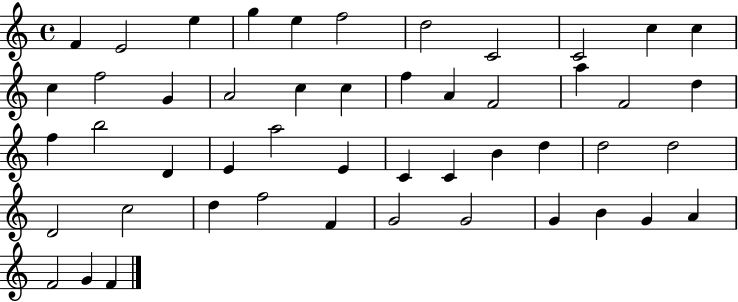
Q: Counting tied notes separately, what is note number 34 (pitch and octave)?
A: D5